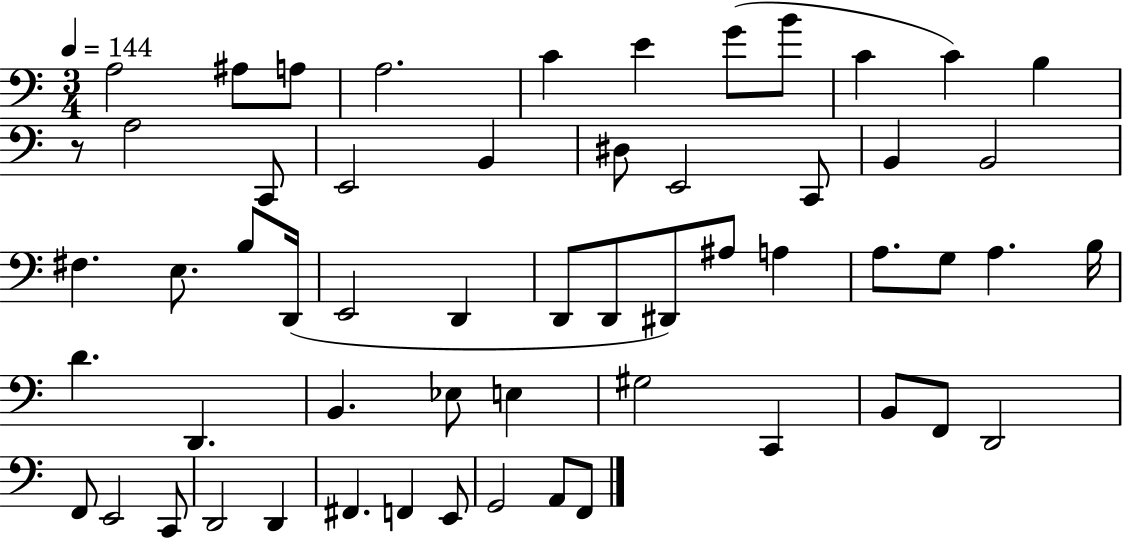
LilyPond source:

{
  \clef bass
  \numericTimeSignature
  \time 3/4
  \key c \major
  \tempo 4 = 144
  a2 ais8 a8 | a2. | c'4 e'4 g'8( b'8 | c'4 c'4) b4 | \break r8 a2 c,8 | e,2 b,4 | dis8 e,2 c,8 | b,4 b,2 | \break fis4. e8. b8 d,16( | e,2 d,4 | d,8 d,8 dis,8) ais8 a4 | a8. g8 a4. b16 | \break d'4. d,4. | b,4. ees8 e4 | gis2 c,4 | b,8 f,8 d,2 | \break f,8 e,2 c,8 | d,2 d,4 | fis,4. f,4 e,8 | g,2 a,8 f,8 | \break \bar "|."
}